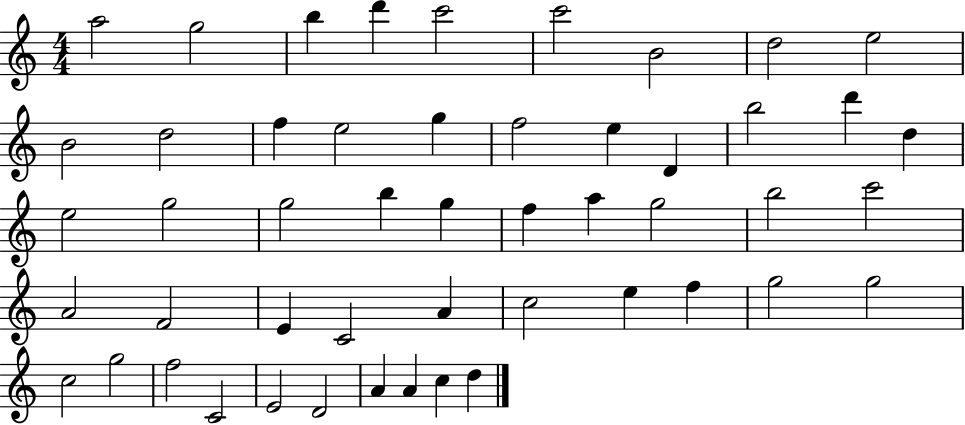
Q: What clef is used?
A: treble